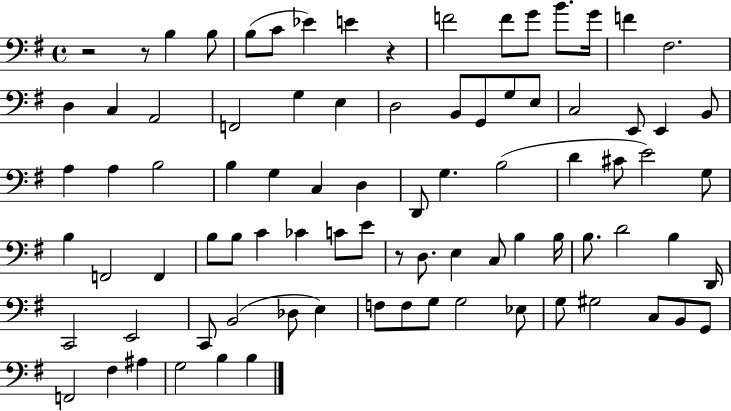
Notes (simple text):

R/h R/e B3/q B3/e B3/e C4/e Eb4/q E4/q R/q F4/h F4/e G4/e B4/e. G4/s F4/q F#3/h. D3/q C3/q A2/h F2/h G3/q E3/q D3/h B2/e G2/e G3/e E3/e C3/h E2/e E2/q B2/e A3/q A3/q B3/h B3/q G3/q C3/q D3/q D2/e G3/q. B3/h D4/q C#4/e E4/h G3/e B3/q F2/h F2/q B3/e B3/e C4/q Cb4/q C4/e E4/e R/e D3/e. E3/q C3/e B3/q B3/s B3/e. D4/h B3/q D2/s C2/h E2/h C2/e B2/h Db3/e E3/q F3/e F3/e G3/e G3/h Eb3/e G3/e G#3/h C3/e B2/e G2/e F2/h F#3/q A#3/q G3/h B3/q B3/q